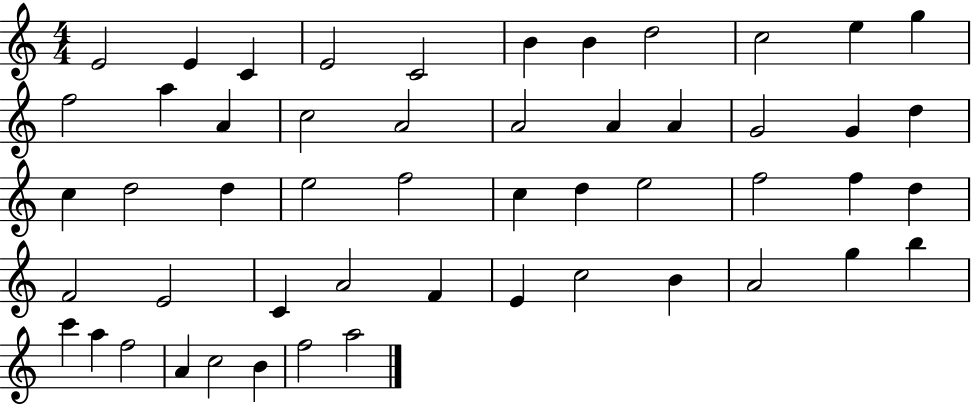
E4/h E4/q C4/q E4/h C4/h B4/q B4/q D5/h C5/h E5/q G5/q F5/h A5/q A4/q C5/h A4/h A4/h A4/q A4/q G4/h G4/q D5/q C5/q D5/h D5/q E5/h F5/h C5/q D5/q E5/h F5/h F5/q D5/q F4/h E4/h C4/q A4/h F4/q E4/q C5/h B4/q A4/h G5/q B5/q C6/q A5/q F5/h A4/q C5/h B4/q F5/h A5/h